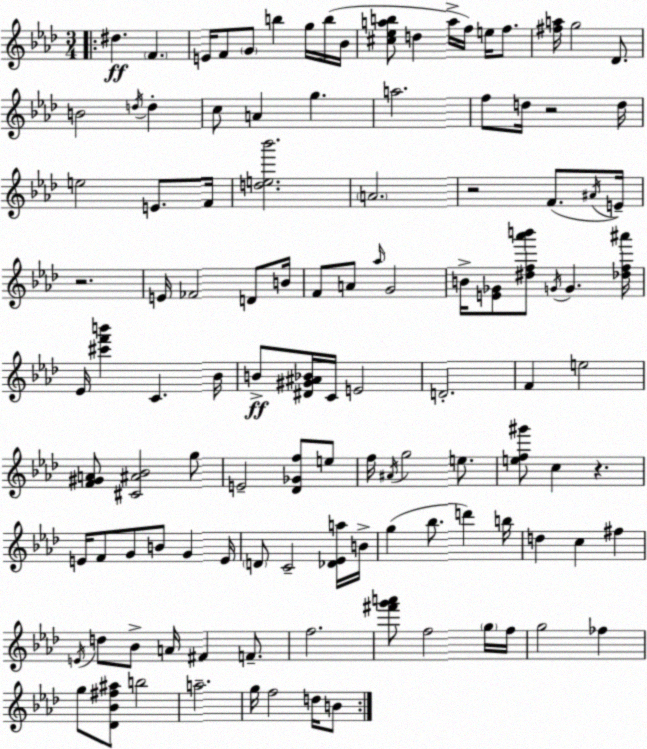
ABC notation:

X:1
T:
M:3/4
L:1/8
K:Fm
|: !ff!^d3 F3 | =E/2 F G =b2 g/2 (=b/2 _B/2 | [^ce=a=b] =d2 !accent!=a/2 f/2) =e/2 f3/2 | [^f=a]/2 g4 D3/2 |
=B4 {/=d/2} .=d2 | c =A2 g3 | =a6 | f =d/2 z4 =d/2 |
=e4 =E3/2 F/2 | [=d=eb']6 | =A6 | z4 (F3/2 {/^A/2} !tenuto!=E/2) |
z6 | =E/2 _F4 =D =B/2 | F =A {_a/2} G4 | !accent!=B/2 [=E_G] [^dfa'=b'] {/=G/2} =G3 [_df^a']/2 |
E/2 [^c'f'=b']2 =C3 _B/2 | !ff!!accent!=B [^D^G^A_B]/2 C/2 =E4 | .=D6 | F2 =e4 |
[F^G=A] [^C^AB]4 =g | !tenuto!=E4 [D_Gf] =e | f/2 {/^A/2} g4 =e3/2 | [=ef^g'] c2 z3 |
=E/2 F G =B G2 =E/2 | =D !tenuto!C4 [_DE=a]/2 !accent!=B/2 | (g2 b3/2 =d'2) =b/2 | =d2 c2 ^f2 |
{/=E/2} =d !accent!B =A/2 ^F2 !tenuto!=F3/2 | f6 | [^f'g'=a'] =f4 g/2 =f/2 | g4 _f2 |
g [DB^f^a] =b4 | !tenuto!=a6 | g/2 f4 =d/2 =B :|